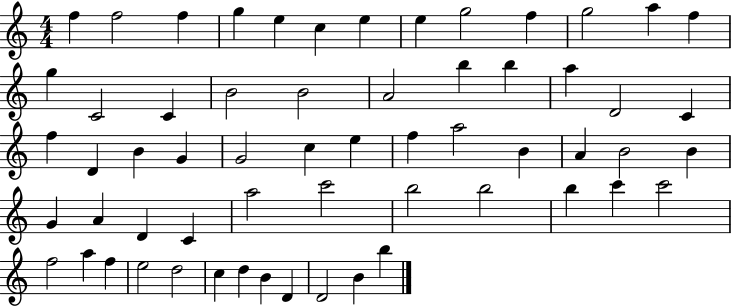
{
  \clef treble
  \numericTimeSignature
  \time 4/4
  \key c \major
  f''4 f''2 f''4 | g''4 e''4 c''4 e''4 | e''4 g''2 f''4 | g''2 a''4 f''4 | \break g''4 c'2 c'4 | b'2 b'2 | a'2 b''4 b''4 | a''4 d'2 c'4 | \break f''4 d'4 b'4 g'4 | g'2 c''4 e''4 | f''4 a''2 b'4 | a'4 b'2 b'4 | \break g'4 a'4 d'4 c'4 | a''2 c'''2 | b''2 b''2 | b''4 c'''4 c'''2 | \break f''2 a''4 f''4 | e''2 d''2 | c''4 d''4 b'4 d'4 | d'2 b'4 b''4 | \break \bar "|."
}